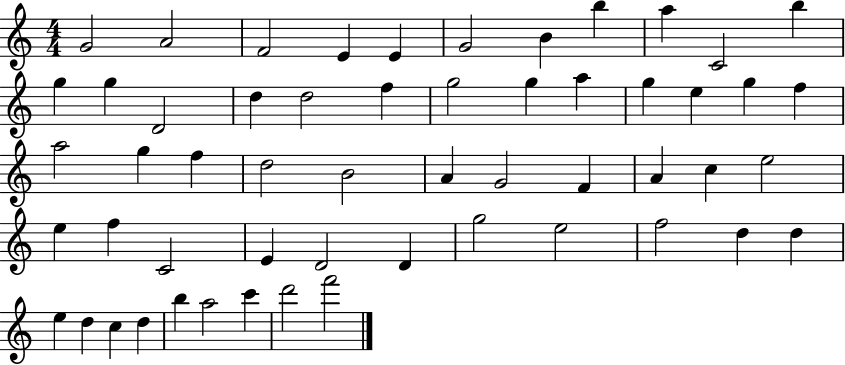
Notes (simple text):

G4/h A4/h F4/h E4/q E4/q G4/h B4/q B5/q A5/q C4/h B5/q G5/q G5/q D4/h D5/q D5/h F5/q G5/h G5/q A5/q G5/q E5/q G5/q F5/q A5/h G5/q F5/q D5/h B4/h A4/q G4/h F4/q A4/q C5/q E5/h E5/q F5/q C4/h E4/q D4/h D4/q G5/h E5/h F5/h D5/q D5/q E5/q D5/q C5/q D5/q B5/q A5/h C6/q D6/h F6/h